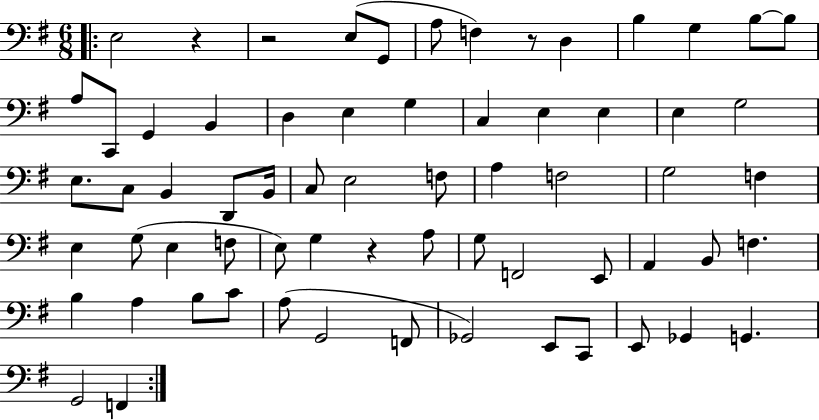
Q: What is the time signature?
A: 6/8